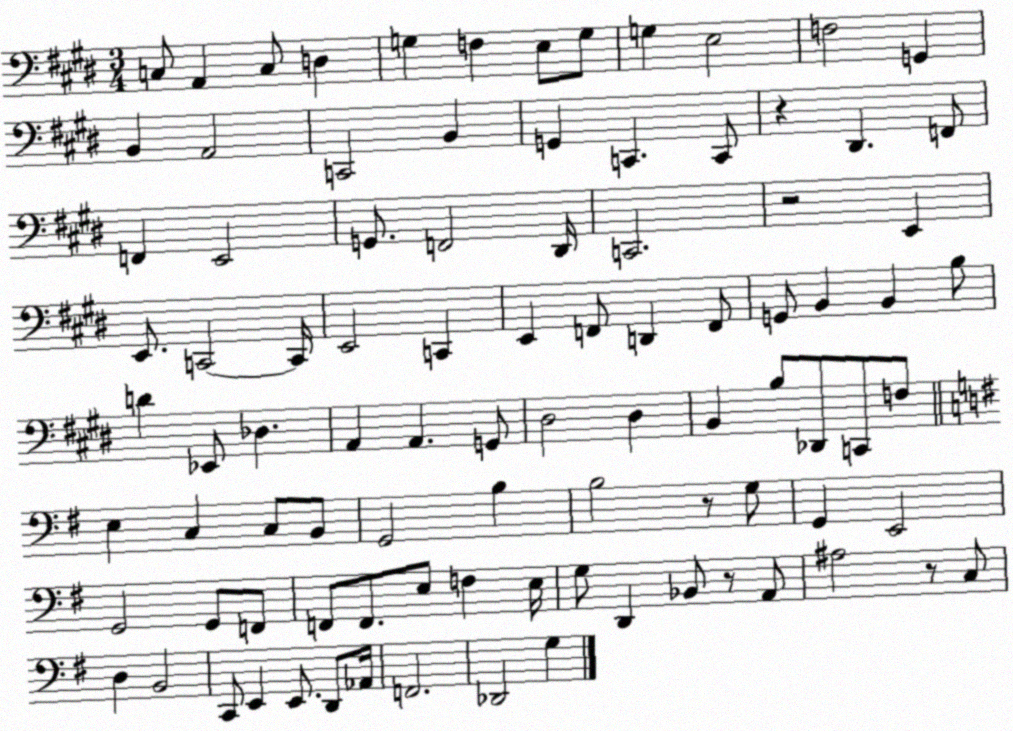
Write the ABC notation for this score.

X:1
T:
M:3/4
L:1/8
K:E clef=bass
=C, A,,2 =C, =D,2 | =G,2 =F,2 E, =G, | =G,2 E,4 | =F,4 =G,,2 |
B,,2 A,,4 | =C,,4 B,,2 | =G,,2 =C,,3 =C,, | z2 D,,3 =F,, |
=F,,2 E,,4 | =G,,3/2 =F,,4 D,,/2 | =C,,6 | z4 E,,2 |
E,,3/2 =C,,4- =C,,/2 | E,,4 =C,,2 | E,,2 =F,, =D,,2 =F,, | =G,, B,,2 B,,2 B, |
=D2 _E,, _D,3 | A,,2 A,,3 =G,, | D,4 D,2 | B,,2 B, _D,, =C,, =F, ||
K:G clef=bass
E,2 C,2 C, B,, | G,,4 B,2 | B,4 z G, | G,,2 E,,4 |
G,,4 G,, =F,, | =F,, =F,,3/2 E, =F,2 E,/2 | G, D,,2 _B,, z A,, | ^A,4 z C, |
D,2 B,,4 | C,, E,,2 E,,3/2 D,, _A,,/2 | =F,,6 | _D,,4 G,2 |]